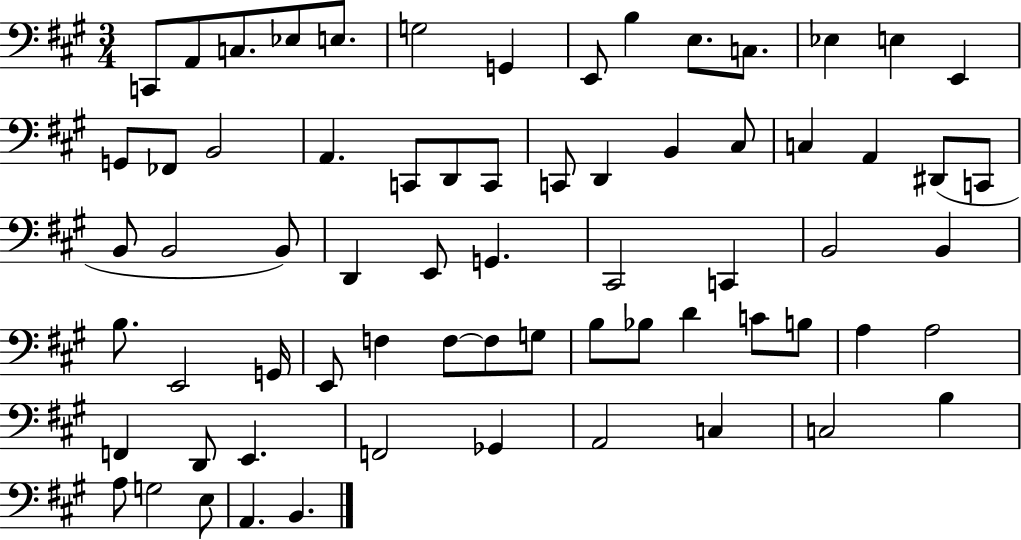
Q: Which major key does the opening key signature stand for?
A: A major